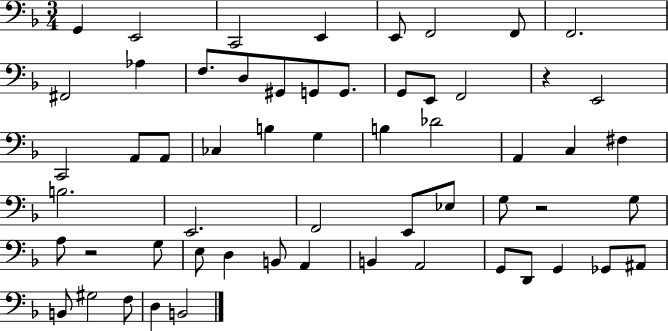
X:1
T:
M:3/4
L:1/8
K:F clef=bass
G,,2 E,,4 | C,,4 E,,2 | E,, F,,4 F,, | F,,6 |
^F,,4 _A,2 | F,3/2 D, ^G,, =G,, =G,,3/2 | G,, E,, F,,4 | z2 E,,4 |
C,,4 A,, A,, | _C,2 =B,2 G,2 | =B,2 _D4 | A,,2 C,2 ^F,2 |
=B,6 | E,,6 | F,,4 E,, _E, | G, z4 G, |
A, z4 G, | E, D,2 =B,, A,,2 | =B,,2 A,,4 | G,, D,, G,,2 _G,, ^A,, |
=B,, ^G,4 F, | D,2 =B,,4 |]